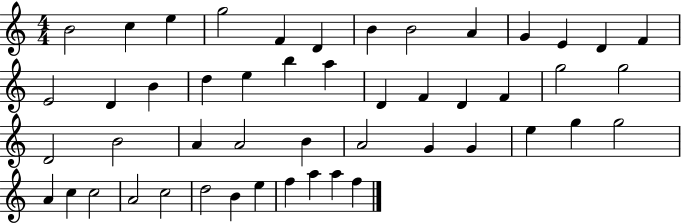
B4/h C5/q E5/q G5/h F4/q D4/q B4/q B4/h A4/q G4/q E4/q D4/q F4/q E4/h D4/q B4/q D5/q E5/q B5/q A5/q D4/q F4/q D4/q F4/q G5/h G5/h D4/h B4/h A4/q A4/h B4/q A4/h G4/q G4/q E5/q G5/q G5/h A4/q C5/q C5/h A4/h C5/h D5/h B4/q E5/q F5/q A5/q A5/q F5/q